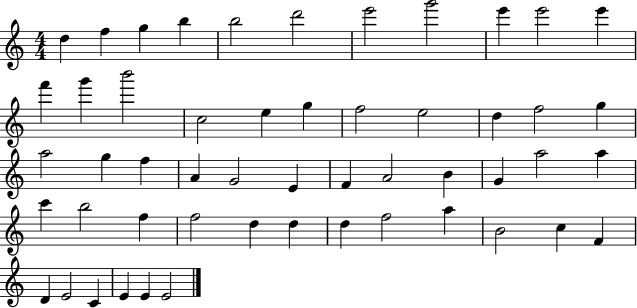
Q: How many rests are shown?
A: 0